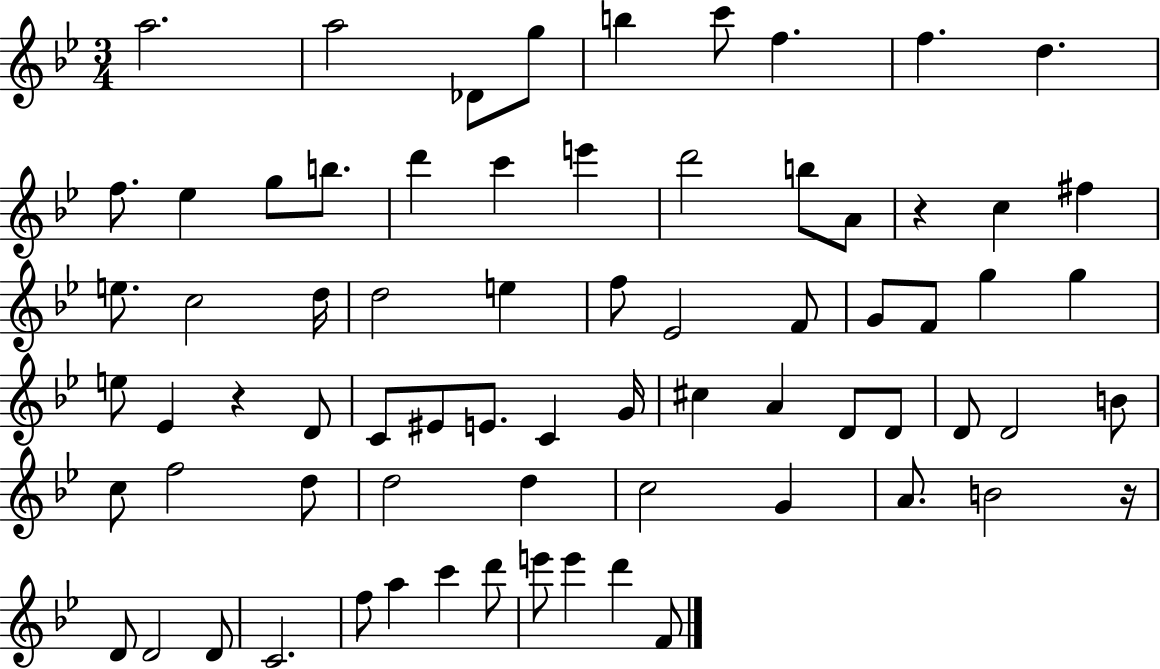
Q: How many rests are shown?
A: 3